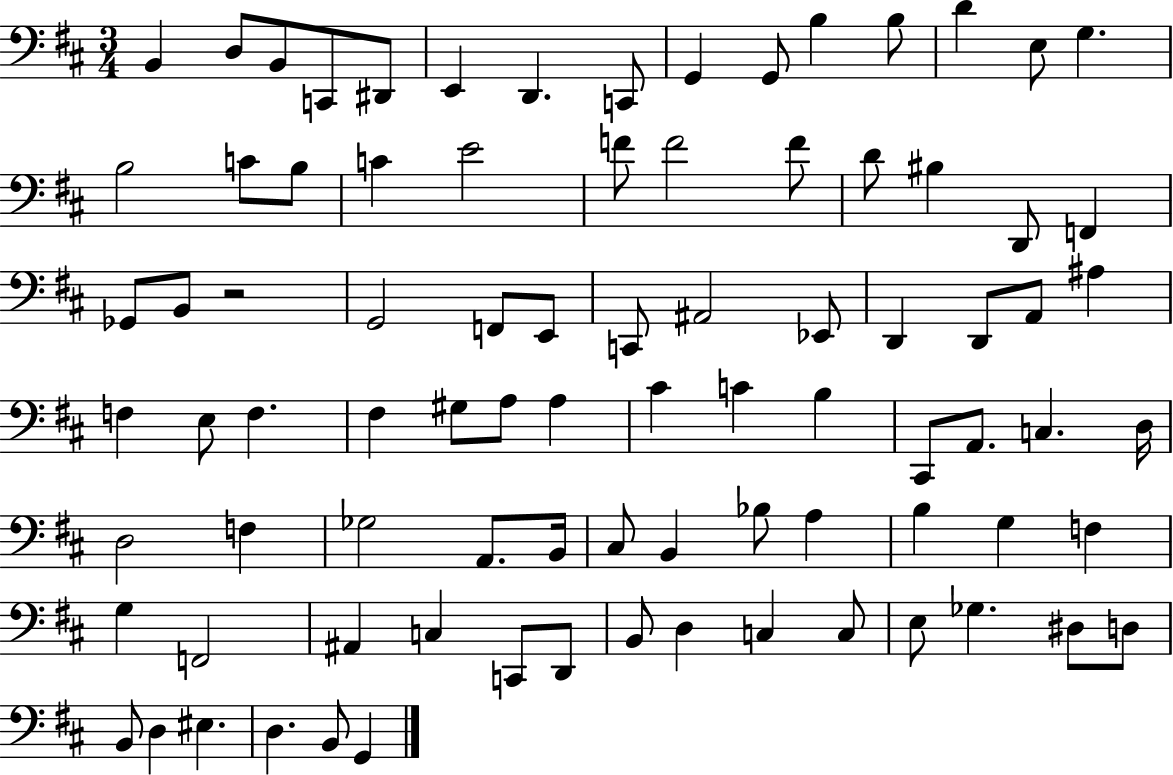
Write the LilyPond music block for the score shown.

{
  \clef bass
  \numericTimeSignature
  \time 3/4
  \key d \major
  b,4 d8 b,8 c,8 dis,8 | e,4 d,4. c,8 | g,4 g,8 b4 b8 | d'4 e8 g4. | \break b2 c'8 b8 | c'4 e'2 | f'8 f'2 f'8 | d'8 bis4 d,8 f,4 | \break ges,8 b,8 r2 | g,2 f,8 e,8 | c,8 ais,2 ees,8 | d,4 d,8 a,8 ais4 | \break f4 e8 f4. | fis4 gis8 a8 a4 | cis'4 c'4 b4 | cis,8 a,8. c4. d16 | \break d2 f4 | ges2 a,8. b,16 | cis8 b,4 bes8 a4 | b4 g4 f4 | \break g4 f,2 | ais,4 c4 c,8 d,8 | b,8 d4 c4 c8 | e8 ges4. dis8 d8 | \break b,8 d4 eis4. | d4. b,8 g,4 | \bar "|."
}